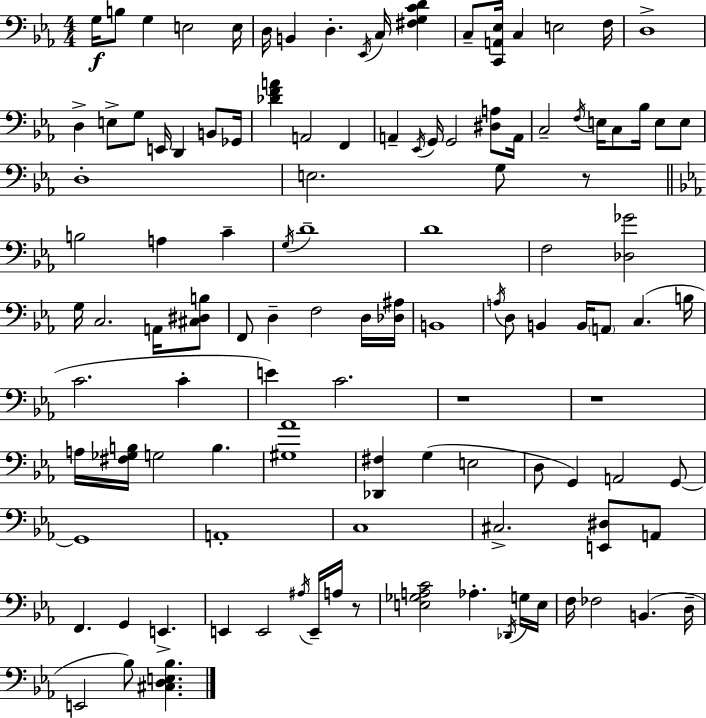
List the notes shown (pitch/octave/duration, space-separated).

G3/s B3/e G3/q E3/h E3/s D3/s B2/q D3/q. {Eb2/s} C3/s [F#3,G3,C4,D4]/q C3/e [C2,A2,Eb3]/s C3/q E3/h F3/s D3/w D3/q E3/e G3/e E2/s D2/q B2/e Gb2/s [Db4,F4,A4]/q A2/h F2/q A2/q {Eb2/s} G2/s G2/h [D#3,A3]/e A2/s C3/h {F3/s} E3/s C3/e Bb3/s E3/e E3/e D3/w E3/h. G3/e R/e B3/h A3/q C4/q {G3/s} D4/w D4/w F3/h [Db3,Gb4]/h G3/s C3/h. A2/s [C#3,D#3,B3]/e F2/e D3/q F3/h D3/s [Db3,A#3]/s B2/w {A3/s} D3/e B2/q B2/s A2/e C3/q. B3/s C4/h. C4/q E4/q C4/h. R/w R/w A3/s [F#3,Gb3,B3]/s G3/h B3/q. [G#3,Ab4]/w [Db2,F#3]/q G3/q E3/h D3/e G2/q A2/h G2/e G2/w A2/w C3/w C#3/h. [E2,D#3]/e A2/e F2/q. G2/q E2/q. E2/q E2/h {A#3/s} E2/s A3/s R/e [E3,Gb3,A3,C4]/h Ab3/q. {Db2/s} G3/s E3/s F3/s Fb3/h B2/q. D3/s E2/h Bb3/e [C#3,D3,E3,Bb3]/q.